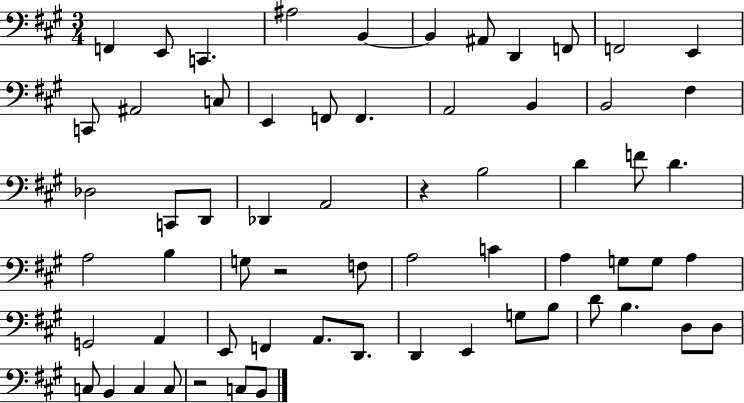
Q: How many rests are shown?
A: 3